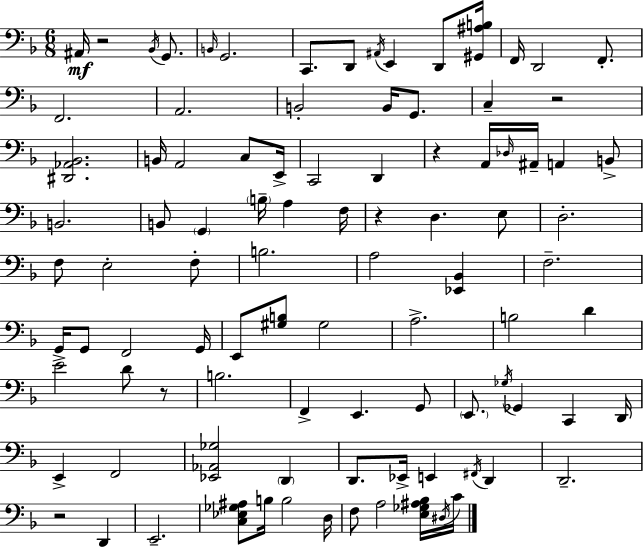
X:1
T:
M:6/8
L:1/8
K:F clef=bass
!mf!^A,,/2 z4 {/B,,/2} G,,3/2 | {=B,,/2} G,,6 | C,,3/2 D,, {/^A,,/2} E,,2 D,, [^G,,^A,=B,]/2 | F,,/2 D,,4 .F,,3/2 |
F,,6 | A,,6 | .=B,,4 =B,,/2 G,,3/2 | !tenuto!C,2 z4 |
[^D,,_A,,B,,]6 | =B,,/2 A,,4 C, !accent!E,,/2 | C,,4 D,,2 | z2 A,,/2 {_D,/2} !tenuto!^A,,/2 =A,,2 !accent!=B,, |
=B,,6 | =B,, G,,2 !tenuto!=B,/2 A,2 F,/2 | z2 D,3 E, | .D,6 |
F, .E,4 .F, | =B,6 | A,4 [_E,,B,,]2 | !tenuto!F,6 |
!accent!G,,/2 G,, F,,4 G,,/2 | E,, [^G,=B,] ^G,4 | !accent!A,6 | =B,4 D2 |
E4 D z | =B,6 | !accent!F,,2 E,,3 G,, | E,,3/2 {/_G,/2} _G,,2 C,,2 D,,/2 |
!accent!E,,2 F,,4 | [_E,,_A,,_G,]4 D,,2 | D,,3/2 !accent!_E,,/2 =E,,2 {/^F,,/2} D,,2 | !tenuto!D,,6 |
z4 D,,2 | !tenuto!E,,6 | [C,_E,_G,^A,] =B,/2 =B,4 D,/2 | F, A,4 [E,_G,^A,B,]/2 {/^D,/2} C/2 |]